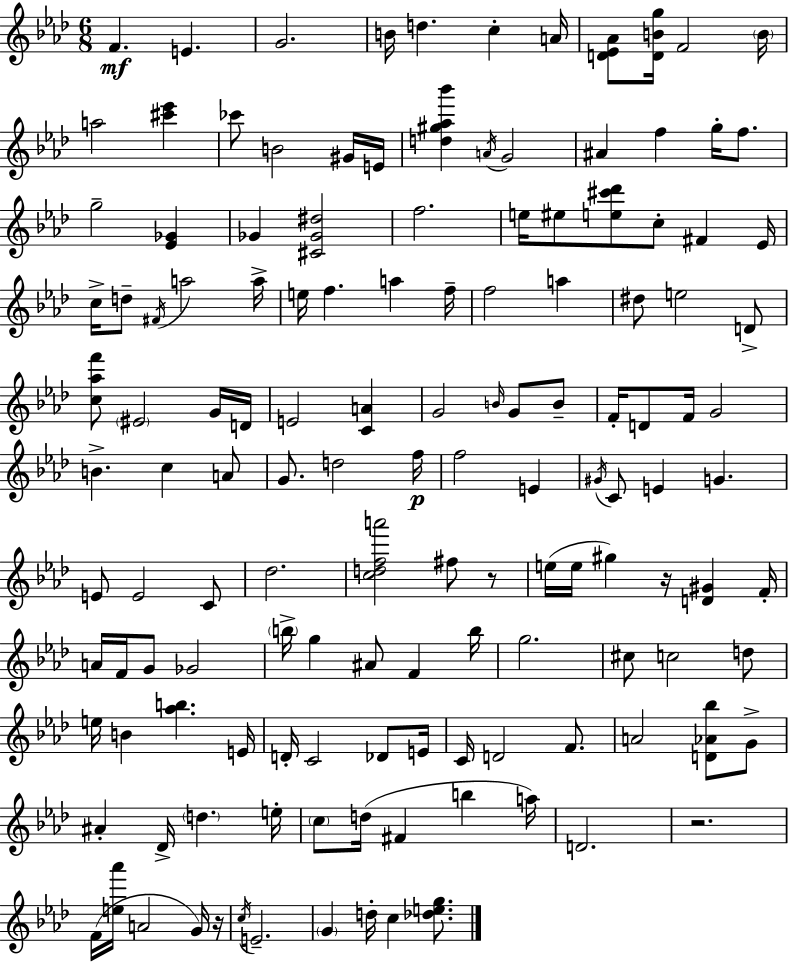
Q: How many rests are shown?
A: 4